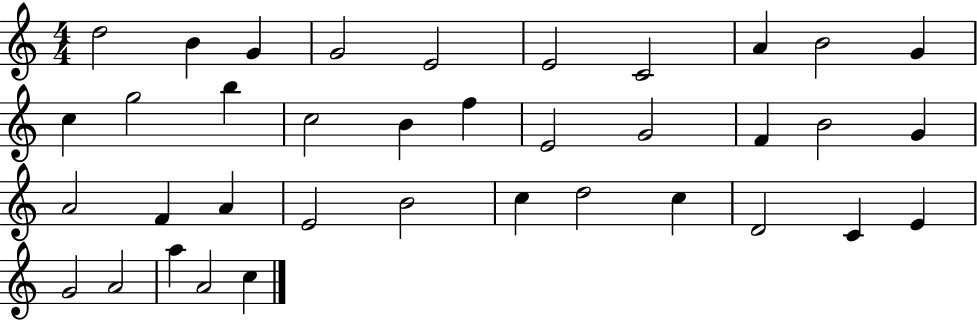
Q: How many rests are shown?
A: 0